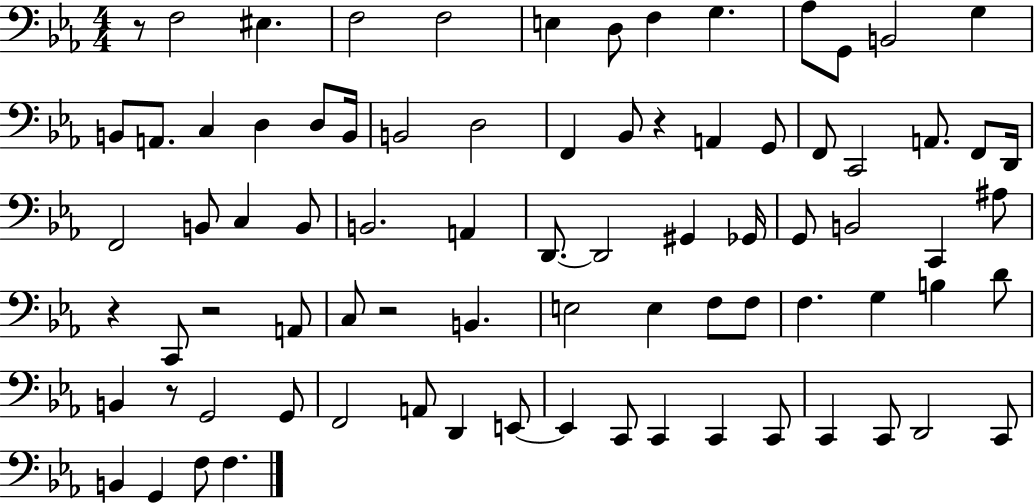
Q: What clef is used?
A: bass